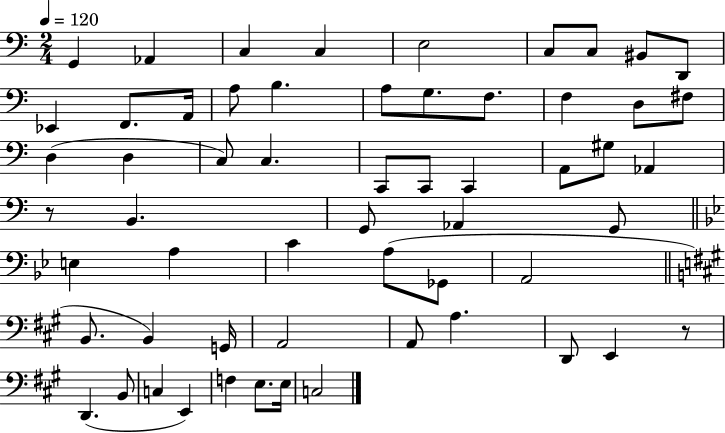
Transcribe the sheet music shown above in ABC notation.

X:1
T:
M:2/4
L:1/8
Q:1/4=120
K:C clef=bass
G,,2 _A,,2 | C,2 C,2 | E,4 | C, C, ^B,, D,, |
_E,,2 F,,3/2 A,,/2 | A, B,3 | A, G,3/2 F,3/2 | F,2 D, ^F, |
(D,2 D,2 | C,) C,3 | C,, C,, C,,2 | A,, ^G, _A,,2 |
z B,,3 | G,, _A,,2 G,, ||
K:Bb clef=bass
=E,2 A,2 | C2 (A, _G,, | A,,4 ||
K:A clef=bass
B,,3/2 B,,2) =G,,/2 | A,,4 | A,, A,3 | D,, E,,2 z |
(D,,3 B,, | =C,2 E,,2) | =F,2 E,3/2 E,/2 | =C,4 |]